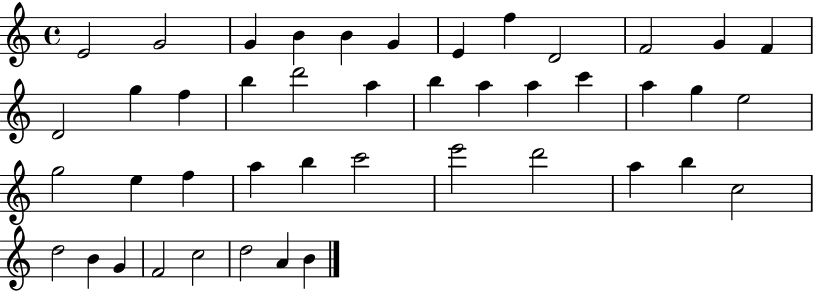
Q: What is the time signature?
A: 4/4